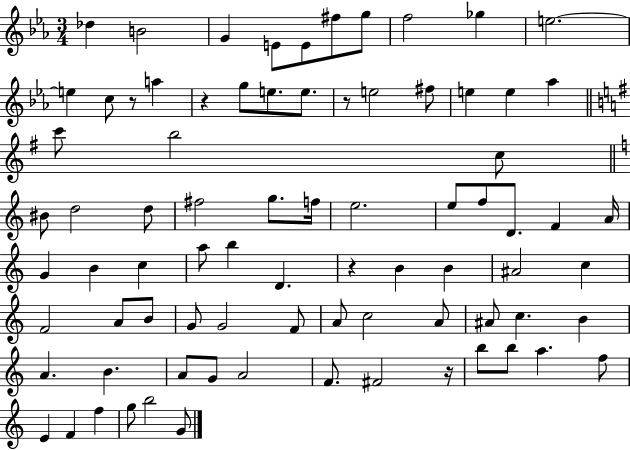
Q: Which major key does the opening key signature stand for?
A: Eb major